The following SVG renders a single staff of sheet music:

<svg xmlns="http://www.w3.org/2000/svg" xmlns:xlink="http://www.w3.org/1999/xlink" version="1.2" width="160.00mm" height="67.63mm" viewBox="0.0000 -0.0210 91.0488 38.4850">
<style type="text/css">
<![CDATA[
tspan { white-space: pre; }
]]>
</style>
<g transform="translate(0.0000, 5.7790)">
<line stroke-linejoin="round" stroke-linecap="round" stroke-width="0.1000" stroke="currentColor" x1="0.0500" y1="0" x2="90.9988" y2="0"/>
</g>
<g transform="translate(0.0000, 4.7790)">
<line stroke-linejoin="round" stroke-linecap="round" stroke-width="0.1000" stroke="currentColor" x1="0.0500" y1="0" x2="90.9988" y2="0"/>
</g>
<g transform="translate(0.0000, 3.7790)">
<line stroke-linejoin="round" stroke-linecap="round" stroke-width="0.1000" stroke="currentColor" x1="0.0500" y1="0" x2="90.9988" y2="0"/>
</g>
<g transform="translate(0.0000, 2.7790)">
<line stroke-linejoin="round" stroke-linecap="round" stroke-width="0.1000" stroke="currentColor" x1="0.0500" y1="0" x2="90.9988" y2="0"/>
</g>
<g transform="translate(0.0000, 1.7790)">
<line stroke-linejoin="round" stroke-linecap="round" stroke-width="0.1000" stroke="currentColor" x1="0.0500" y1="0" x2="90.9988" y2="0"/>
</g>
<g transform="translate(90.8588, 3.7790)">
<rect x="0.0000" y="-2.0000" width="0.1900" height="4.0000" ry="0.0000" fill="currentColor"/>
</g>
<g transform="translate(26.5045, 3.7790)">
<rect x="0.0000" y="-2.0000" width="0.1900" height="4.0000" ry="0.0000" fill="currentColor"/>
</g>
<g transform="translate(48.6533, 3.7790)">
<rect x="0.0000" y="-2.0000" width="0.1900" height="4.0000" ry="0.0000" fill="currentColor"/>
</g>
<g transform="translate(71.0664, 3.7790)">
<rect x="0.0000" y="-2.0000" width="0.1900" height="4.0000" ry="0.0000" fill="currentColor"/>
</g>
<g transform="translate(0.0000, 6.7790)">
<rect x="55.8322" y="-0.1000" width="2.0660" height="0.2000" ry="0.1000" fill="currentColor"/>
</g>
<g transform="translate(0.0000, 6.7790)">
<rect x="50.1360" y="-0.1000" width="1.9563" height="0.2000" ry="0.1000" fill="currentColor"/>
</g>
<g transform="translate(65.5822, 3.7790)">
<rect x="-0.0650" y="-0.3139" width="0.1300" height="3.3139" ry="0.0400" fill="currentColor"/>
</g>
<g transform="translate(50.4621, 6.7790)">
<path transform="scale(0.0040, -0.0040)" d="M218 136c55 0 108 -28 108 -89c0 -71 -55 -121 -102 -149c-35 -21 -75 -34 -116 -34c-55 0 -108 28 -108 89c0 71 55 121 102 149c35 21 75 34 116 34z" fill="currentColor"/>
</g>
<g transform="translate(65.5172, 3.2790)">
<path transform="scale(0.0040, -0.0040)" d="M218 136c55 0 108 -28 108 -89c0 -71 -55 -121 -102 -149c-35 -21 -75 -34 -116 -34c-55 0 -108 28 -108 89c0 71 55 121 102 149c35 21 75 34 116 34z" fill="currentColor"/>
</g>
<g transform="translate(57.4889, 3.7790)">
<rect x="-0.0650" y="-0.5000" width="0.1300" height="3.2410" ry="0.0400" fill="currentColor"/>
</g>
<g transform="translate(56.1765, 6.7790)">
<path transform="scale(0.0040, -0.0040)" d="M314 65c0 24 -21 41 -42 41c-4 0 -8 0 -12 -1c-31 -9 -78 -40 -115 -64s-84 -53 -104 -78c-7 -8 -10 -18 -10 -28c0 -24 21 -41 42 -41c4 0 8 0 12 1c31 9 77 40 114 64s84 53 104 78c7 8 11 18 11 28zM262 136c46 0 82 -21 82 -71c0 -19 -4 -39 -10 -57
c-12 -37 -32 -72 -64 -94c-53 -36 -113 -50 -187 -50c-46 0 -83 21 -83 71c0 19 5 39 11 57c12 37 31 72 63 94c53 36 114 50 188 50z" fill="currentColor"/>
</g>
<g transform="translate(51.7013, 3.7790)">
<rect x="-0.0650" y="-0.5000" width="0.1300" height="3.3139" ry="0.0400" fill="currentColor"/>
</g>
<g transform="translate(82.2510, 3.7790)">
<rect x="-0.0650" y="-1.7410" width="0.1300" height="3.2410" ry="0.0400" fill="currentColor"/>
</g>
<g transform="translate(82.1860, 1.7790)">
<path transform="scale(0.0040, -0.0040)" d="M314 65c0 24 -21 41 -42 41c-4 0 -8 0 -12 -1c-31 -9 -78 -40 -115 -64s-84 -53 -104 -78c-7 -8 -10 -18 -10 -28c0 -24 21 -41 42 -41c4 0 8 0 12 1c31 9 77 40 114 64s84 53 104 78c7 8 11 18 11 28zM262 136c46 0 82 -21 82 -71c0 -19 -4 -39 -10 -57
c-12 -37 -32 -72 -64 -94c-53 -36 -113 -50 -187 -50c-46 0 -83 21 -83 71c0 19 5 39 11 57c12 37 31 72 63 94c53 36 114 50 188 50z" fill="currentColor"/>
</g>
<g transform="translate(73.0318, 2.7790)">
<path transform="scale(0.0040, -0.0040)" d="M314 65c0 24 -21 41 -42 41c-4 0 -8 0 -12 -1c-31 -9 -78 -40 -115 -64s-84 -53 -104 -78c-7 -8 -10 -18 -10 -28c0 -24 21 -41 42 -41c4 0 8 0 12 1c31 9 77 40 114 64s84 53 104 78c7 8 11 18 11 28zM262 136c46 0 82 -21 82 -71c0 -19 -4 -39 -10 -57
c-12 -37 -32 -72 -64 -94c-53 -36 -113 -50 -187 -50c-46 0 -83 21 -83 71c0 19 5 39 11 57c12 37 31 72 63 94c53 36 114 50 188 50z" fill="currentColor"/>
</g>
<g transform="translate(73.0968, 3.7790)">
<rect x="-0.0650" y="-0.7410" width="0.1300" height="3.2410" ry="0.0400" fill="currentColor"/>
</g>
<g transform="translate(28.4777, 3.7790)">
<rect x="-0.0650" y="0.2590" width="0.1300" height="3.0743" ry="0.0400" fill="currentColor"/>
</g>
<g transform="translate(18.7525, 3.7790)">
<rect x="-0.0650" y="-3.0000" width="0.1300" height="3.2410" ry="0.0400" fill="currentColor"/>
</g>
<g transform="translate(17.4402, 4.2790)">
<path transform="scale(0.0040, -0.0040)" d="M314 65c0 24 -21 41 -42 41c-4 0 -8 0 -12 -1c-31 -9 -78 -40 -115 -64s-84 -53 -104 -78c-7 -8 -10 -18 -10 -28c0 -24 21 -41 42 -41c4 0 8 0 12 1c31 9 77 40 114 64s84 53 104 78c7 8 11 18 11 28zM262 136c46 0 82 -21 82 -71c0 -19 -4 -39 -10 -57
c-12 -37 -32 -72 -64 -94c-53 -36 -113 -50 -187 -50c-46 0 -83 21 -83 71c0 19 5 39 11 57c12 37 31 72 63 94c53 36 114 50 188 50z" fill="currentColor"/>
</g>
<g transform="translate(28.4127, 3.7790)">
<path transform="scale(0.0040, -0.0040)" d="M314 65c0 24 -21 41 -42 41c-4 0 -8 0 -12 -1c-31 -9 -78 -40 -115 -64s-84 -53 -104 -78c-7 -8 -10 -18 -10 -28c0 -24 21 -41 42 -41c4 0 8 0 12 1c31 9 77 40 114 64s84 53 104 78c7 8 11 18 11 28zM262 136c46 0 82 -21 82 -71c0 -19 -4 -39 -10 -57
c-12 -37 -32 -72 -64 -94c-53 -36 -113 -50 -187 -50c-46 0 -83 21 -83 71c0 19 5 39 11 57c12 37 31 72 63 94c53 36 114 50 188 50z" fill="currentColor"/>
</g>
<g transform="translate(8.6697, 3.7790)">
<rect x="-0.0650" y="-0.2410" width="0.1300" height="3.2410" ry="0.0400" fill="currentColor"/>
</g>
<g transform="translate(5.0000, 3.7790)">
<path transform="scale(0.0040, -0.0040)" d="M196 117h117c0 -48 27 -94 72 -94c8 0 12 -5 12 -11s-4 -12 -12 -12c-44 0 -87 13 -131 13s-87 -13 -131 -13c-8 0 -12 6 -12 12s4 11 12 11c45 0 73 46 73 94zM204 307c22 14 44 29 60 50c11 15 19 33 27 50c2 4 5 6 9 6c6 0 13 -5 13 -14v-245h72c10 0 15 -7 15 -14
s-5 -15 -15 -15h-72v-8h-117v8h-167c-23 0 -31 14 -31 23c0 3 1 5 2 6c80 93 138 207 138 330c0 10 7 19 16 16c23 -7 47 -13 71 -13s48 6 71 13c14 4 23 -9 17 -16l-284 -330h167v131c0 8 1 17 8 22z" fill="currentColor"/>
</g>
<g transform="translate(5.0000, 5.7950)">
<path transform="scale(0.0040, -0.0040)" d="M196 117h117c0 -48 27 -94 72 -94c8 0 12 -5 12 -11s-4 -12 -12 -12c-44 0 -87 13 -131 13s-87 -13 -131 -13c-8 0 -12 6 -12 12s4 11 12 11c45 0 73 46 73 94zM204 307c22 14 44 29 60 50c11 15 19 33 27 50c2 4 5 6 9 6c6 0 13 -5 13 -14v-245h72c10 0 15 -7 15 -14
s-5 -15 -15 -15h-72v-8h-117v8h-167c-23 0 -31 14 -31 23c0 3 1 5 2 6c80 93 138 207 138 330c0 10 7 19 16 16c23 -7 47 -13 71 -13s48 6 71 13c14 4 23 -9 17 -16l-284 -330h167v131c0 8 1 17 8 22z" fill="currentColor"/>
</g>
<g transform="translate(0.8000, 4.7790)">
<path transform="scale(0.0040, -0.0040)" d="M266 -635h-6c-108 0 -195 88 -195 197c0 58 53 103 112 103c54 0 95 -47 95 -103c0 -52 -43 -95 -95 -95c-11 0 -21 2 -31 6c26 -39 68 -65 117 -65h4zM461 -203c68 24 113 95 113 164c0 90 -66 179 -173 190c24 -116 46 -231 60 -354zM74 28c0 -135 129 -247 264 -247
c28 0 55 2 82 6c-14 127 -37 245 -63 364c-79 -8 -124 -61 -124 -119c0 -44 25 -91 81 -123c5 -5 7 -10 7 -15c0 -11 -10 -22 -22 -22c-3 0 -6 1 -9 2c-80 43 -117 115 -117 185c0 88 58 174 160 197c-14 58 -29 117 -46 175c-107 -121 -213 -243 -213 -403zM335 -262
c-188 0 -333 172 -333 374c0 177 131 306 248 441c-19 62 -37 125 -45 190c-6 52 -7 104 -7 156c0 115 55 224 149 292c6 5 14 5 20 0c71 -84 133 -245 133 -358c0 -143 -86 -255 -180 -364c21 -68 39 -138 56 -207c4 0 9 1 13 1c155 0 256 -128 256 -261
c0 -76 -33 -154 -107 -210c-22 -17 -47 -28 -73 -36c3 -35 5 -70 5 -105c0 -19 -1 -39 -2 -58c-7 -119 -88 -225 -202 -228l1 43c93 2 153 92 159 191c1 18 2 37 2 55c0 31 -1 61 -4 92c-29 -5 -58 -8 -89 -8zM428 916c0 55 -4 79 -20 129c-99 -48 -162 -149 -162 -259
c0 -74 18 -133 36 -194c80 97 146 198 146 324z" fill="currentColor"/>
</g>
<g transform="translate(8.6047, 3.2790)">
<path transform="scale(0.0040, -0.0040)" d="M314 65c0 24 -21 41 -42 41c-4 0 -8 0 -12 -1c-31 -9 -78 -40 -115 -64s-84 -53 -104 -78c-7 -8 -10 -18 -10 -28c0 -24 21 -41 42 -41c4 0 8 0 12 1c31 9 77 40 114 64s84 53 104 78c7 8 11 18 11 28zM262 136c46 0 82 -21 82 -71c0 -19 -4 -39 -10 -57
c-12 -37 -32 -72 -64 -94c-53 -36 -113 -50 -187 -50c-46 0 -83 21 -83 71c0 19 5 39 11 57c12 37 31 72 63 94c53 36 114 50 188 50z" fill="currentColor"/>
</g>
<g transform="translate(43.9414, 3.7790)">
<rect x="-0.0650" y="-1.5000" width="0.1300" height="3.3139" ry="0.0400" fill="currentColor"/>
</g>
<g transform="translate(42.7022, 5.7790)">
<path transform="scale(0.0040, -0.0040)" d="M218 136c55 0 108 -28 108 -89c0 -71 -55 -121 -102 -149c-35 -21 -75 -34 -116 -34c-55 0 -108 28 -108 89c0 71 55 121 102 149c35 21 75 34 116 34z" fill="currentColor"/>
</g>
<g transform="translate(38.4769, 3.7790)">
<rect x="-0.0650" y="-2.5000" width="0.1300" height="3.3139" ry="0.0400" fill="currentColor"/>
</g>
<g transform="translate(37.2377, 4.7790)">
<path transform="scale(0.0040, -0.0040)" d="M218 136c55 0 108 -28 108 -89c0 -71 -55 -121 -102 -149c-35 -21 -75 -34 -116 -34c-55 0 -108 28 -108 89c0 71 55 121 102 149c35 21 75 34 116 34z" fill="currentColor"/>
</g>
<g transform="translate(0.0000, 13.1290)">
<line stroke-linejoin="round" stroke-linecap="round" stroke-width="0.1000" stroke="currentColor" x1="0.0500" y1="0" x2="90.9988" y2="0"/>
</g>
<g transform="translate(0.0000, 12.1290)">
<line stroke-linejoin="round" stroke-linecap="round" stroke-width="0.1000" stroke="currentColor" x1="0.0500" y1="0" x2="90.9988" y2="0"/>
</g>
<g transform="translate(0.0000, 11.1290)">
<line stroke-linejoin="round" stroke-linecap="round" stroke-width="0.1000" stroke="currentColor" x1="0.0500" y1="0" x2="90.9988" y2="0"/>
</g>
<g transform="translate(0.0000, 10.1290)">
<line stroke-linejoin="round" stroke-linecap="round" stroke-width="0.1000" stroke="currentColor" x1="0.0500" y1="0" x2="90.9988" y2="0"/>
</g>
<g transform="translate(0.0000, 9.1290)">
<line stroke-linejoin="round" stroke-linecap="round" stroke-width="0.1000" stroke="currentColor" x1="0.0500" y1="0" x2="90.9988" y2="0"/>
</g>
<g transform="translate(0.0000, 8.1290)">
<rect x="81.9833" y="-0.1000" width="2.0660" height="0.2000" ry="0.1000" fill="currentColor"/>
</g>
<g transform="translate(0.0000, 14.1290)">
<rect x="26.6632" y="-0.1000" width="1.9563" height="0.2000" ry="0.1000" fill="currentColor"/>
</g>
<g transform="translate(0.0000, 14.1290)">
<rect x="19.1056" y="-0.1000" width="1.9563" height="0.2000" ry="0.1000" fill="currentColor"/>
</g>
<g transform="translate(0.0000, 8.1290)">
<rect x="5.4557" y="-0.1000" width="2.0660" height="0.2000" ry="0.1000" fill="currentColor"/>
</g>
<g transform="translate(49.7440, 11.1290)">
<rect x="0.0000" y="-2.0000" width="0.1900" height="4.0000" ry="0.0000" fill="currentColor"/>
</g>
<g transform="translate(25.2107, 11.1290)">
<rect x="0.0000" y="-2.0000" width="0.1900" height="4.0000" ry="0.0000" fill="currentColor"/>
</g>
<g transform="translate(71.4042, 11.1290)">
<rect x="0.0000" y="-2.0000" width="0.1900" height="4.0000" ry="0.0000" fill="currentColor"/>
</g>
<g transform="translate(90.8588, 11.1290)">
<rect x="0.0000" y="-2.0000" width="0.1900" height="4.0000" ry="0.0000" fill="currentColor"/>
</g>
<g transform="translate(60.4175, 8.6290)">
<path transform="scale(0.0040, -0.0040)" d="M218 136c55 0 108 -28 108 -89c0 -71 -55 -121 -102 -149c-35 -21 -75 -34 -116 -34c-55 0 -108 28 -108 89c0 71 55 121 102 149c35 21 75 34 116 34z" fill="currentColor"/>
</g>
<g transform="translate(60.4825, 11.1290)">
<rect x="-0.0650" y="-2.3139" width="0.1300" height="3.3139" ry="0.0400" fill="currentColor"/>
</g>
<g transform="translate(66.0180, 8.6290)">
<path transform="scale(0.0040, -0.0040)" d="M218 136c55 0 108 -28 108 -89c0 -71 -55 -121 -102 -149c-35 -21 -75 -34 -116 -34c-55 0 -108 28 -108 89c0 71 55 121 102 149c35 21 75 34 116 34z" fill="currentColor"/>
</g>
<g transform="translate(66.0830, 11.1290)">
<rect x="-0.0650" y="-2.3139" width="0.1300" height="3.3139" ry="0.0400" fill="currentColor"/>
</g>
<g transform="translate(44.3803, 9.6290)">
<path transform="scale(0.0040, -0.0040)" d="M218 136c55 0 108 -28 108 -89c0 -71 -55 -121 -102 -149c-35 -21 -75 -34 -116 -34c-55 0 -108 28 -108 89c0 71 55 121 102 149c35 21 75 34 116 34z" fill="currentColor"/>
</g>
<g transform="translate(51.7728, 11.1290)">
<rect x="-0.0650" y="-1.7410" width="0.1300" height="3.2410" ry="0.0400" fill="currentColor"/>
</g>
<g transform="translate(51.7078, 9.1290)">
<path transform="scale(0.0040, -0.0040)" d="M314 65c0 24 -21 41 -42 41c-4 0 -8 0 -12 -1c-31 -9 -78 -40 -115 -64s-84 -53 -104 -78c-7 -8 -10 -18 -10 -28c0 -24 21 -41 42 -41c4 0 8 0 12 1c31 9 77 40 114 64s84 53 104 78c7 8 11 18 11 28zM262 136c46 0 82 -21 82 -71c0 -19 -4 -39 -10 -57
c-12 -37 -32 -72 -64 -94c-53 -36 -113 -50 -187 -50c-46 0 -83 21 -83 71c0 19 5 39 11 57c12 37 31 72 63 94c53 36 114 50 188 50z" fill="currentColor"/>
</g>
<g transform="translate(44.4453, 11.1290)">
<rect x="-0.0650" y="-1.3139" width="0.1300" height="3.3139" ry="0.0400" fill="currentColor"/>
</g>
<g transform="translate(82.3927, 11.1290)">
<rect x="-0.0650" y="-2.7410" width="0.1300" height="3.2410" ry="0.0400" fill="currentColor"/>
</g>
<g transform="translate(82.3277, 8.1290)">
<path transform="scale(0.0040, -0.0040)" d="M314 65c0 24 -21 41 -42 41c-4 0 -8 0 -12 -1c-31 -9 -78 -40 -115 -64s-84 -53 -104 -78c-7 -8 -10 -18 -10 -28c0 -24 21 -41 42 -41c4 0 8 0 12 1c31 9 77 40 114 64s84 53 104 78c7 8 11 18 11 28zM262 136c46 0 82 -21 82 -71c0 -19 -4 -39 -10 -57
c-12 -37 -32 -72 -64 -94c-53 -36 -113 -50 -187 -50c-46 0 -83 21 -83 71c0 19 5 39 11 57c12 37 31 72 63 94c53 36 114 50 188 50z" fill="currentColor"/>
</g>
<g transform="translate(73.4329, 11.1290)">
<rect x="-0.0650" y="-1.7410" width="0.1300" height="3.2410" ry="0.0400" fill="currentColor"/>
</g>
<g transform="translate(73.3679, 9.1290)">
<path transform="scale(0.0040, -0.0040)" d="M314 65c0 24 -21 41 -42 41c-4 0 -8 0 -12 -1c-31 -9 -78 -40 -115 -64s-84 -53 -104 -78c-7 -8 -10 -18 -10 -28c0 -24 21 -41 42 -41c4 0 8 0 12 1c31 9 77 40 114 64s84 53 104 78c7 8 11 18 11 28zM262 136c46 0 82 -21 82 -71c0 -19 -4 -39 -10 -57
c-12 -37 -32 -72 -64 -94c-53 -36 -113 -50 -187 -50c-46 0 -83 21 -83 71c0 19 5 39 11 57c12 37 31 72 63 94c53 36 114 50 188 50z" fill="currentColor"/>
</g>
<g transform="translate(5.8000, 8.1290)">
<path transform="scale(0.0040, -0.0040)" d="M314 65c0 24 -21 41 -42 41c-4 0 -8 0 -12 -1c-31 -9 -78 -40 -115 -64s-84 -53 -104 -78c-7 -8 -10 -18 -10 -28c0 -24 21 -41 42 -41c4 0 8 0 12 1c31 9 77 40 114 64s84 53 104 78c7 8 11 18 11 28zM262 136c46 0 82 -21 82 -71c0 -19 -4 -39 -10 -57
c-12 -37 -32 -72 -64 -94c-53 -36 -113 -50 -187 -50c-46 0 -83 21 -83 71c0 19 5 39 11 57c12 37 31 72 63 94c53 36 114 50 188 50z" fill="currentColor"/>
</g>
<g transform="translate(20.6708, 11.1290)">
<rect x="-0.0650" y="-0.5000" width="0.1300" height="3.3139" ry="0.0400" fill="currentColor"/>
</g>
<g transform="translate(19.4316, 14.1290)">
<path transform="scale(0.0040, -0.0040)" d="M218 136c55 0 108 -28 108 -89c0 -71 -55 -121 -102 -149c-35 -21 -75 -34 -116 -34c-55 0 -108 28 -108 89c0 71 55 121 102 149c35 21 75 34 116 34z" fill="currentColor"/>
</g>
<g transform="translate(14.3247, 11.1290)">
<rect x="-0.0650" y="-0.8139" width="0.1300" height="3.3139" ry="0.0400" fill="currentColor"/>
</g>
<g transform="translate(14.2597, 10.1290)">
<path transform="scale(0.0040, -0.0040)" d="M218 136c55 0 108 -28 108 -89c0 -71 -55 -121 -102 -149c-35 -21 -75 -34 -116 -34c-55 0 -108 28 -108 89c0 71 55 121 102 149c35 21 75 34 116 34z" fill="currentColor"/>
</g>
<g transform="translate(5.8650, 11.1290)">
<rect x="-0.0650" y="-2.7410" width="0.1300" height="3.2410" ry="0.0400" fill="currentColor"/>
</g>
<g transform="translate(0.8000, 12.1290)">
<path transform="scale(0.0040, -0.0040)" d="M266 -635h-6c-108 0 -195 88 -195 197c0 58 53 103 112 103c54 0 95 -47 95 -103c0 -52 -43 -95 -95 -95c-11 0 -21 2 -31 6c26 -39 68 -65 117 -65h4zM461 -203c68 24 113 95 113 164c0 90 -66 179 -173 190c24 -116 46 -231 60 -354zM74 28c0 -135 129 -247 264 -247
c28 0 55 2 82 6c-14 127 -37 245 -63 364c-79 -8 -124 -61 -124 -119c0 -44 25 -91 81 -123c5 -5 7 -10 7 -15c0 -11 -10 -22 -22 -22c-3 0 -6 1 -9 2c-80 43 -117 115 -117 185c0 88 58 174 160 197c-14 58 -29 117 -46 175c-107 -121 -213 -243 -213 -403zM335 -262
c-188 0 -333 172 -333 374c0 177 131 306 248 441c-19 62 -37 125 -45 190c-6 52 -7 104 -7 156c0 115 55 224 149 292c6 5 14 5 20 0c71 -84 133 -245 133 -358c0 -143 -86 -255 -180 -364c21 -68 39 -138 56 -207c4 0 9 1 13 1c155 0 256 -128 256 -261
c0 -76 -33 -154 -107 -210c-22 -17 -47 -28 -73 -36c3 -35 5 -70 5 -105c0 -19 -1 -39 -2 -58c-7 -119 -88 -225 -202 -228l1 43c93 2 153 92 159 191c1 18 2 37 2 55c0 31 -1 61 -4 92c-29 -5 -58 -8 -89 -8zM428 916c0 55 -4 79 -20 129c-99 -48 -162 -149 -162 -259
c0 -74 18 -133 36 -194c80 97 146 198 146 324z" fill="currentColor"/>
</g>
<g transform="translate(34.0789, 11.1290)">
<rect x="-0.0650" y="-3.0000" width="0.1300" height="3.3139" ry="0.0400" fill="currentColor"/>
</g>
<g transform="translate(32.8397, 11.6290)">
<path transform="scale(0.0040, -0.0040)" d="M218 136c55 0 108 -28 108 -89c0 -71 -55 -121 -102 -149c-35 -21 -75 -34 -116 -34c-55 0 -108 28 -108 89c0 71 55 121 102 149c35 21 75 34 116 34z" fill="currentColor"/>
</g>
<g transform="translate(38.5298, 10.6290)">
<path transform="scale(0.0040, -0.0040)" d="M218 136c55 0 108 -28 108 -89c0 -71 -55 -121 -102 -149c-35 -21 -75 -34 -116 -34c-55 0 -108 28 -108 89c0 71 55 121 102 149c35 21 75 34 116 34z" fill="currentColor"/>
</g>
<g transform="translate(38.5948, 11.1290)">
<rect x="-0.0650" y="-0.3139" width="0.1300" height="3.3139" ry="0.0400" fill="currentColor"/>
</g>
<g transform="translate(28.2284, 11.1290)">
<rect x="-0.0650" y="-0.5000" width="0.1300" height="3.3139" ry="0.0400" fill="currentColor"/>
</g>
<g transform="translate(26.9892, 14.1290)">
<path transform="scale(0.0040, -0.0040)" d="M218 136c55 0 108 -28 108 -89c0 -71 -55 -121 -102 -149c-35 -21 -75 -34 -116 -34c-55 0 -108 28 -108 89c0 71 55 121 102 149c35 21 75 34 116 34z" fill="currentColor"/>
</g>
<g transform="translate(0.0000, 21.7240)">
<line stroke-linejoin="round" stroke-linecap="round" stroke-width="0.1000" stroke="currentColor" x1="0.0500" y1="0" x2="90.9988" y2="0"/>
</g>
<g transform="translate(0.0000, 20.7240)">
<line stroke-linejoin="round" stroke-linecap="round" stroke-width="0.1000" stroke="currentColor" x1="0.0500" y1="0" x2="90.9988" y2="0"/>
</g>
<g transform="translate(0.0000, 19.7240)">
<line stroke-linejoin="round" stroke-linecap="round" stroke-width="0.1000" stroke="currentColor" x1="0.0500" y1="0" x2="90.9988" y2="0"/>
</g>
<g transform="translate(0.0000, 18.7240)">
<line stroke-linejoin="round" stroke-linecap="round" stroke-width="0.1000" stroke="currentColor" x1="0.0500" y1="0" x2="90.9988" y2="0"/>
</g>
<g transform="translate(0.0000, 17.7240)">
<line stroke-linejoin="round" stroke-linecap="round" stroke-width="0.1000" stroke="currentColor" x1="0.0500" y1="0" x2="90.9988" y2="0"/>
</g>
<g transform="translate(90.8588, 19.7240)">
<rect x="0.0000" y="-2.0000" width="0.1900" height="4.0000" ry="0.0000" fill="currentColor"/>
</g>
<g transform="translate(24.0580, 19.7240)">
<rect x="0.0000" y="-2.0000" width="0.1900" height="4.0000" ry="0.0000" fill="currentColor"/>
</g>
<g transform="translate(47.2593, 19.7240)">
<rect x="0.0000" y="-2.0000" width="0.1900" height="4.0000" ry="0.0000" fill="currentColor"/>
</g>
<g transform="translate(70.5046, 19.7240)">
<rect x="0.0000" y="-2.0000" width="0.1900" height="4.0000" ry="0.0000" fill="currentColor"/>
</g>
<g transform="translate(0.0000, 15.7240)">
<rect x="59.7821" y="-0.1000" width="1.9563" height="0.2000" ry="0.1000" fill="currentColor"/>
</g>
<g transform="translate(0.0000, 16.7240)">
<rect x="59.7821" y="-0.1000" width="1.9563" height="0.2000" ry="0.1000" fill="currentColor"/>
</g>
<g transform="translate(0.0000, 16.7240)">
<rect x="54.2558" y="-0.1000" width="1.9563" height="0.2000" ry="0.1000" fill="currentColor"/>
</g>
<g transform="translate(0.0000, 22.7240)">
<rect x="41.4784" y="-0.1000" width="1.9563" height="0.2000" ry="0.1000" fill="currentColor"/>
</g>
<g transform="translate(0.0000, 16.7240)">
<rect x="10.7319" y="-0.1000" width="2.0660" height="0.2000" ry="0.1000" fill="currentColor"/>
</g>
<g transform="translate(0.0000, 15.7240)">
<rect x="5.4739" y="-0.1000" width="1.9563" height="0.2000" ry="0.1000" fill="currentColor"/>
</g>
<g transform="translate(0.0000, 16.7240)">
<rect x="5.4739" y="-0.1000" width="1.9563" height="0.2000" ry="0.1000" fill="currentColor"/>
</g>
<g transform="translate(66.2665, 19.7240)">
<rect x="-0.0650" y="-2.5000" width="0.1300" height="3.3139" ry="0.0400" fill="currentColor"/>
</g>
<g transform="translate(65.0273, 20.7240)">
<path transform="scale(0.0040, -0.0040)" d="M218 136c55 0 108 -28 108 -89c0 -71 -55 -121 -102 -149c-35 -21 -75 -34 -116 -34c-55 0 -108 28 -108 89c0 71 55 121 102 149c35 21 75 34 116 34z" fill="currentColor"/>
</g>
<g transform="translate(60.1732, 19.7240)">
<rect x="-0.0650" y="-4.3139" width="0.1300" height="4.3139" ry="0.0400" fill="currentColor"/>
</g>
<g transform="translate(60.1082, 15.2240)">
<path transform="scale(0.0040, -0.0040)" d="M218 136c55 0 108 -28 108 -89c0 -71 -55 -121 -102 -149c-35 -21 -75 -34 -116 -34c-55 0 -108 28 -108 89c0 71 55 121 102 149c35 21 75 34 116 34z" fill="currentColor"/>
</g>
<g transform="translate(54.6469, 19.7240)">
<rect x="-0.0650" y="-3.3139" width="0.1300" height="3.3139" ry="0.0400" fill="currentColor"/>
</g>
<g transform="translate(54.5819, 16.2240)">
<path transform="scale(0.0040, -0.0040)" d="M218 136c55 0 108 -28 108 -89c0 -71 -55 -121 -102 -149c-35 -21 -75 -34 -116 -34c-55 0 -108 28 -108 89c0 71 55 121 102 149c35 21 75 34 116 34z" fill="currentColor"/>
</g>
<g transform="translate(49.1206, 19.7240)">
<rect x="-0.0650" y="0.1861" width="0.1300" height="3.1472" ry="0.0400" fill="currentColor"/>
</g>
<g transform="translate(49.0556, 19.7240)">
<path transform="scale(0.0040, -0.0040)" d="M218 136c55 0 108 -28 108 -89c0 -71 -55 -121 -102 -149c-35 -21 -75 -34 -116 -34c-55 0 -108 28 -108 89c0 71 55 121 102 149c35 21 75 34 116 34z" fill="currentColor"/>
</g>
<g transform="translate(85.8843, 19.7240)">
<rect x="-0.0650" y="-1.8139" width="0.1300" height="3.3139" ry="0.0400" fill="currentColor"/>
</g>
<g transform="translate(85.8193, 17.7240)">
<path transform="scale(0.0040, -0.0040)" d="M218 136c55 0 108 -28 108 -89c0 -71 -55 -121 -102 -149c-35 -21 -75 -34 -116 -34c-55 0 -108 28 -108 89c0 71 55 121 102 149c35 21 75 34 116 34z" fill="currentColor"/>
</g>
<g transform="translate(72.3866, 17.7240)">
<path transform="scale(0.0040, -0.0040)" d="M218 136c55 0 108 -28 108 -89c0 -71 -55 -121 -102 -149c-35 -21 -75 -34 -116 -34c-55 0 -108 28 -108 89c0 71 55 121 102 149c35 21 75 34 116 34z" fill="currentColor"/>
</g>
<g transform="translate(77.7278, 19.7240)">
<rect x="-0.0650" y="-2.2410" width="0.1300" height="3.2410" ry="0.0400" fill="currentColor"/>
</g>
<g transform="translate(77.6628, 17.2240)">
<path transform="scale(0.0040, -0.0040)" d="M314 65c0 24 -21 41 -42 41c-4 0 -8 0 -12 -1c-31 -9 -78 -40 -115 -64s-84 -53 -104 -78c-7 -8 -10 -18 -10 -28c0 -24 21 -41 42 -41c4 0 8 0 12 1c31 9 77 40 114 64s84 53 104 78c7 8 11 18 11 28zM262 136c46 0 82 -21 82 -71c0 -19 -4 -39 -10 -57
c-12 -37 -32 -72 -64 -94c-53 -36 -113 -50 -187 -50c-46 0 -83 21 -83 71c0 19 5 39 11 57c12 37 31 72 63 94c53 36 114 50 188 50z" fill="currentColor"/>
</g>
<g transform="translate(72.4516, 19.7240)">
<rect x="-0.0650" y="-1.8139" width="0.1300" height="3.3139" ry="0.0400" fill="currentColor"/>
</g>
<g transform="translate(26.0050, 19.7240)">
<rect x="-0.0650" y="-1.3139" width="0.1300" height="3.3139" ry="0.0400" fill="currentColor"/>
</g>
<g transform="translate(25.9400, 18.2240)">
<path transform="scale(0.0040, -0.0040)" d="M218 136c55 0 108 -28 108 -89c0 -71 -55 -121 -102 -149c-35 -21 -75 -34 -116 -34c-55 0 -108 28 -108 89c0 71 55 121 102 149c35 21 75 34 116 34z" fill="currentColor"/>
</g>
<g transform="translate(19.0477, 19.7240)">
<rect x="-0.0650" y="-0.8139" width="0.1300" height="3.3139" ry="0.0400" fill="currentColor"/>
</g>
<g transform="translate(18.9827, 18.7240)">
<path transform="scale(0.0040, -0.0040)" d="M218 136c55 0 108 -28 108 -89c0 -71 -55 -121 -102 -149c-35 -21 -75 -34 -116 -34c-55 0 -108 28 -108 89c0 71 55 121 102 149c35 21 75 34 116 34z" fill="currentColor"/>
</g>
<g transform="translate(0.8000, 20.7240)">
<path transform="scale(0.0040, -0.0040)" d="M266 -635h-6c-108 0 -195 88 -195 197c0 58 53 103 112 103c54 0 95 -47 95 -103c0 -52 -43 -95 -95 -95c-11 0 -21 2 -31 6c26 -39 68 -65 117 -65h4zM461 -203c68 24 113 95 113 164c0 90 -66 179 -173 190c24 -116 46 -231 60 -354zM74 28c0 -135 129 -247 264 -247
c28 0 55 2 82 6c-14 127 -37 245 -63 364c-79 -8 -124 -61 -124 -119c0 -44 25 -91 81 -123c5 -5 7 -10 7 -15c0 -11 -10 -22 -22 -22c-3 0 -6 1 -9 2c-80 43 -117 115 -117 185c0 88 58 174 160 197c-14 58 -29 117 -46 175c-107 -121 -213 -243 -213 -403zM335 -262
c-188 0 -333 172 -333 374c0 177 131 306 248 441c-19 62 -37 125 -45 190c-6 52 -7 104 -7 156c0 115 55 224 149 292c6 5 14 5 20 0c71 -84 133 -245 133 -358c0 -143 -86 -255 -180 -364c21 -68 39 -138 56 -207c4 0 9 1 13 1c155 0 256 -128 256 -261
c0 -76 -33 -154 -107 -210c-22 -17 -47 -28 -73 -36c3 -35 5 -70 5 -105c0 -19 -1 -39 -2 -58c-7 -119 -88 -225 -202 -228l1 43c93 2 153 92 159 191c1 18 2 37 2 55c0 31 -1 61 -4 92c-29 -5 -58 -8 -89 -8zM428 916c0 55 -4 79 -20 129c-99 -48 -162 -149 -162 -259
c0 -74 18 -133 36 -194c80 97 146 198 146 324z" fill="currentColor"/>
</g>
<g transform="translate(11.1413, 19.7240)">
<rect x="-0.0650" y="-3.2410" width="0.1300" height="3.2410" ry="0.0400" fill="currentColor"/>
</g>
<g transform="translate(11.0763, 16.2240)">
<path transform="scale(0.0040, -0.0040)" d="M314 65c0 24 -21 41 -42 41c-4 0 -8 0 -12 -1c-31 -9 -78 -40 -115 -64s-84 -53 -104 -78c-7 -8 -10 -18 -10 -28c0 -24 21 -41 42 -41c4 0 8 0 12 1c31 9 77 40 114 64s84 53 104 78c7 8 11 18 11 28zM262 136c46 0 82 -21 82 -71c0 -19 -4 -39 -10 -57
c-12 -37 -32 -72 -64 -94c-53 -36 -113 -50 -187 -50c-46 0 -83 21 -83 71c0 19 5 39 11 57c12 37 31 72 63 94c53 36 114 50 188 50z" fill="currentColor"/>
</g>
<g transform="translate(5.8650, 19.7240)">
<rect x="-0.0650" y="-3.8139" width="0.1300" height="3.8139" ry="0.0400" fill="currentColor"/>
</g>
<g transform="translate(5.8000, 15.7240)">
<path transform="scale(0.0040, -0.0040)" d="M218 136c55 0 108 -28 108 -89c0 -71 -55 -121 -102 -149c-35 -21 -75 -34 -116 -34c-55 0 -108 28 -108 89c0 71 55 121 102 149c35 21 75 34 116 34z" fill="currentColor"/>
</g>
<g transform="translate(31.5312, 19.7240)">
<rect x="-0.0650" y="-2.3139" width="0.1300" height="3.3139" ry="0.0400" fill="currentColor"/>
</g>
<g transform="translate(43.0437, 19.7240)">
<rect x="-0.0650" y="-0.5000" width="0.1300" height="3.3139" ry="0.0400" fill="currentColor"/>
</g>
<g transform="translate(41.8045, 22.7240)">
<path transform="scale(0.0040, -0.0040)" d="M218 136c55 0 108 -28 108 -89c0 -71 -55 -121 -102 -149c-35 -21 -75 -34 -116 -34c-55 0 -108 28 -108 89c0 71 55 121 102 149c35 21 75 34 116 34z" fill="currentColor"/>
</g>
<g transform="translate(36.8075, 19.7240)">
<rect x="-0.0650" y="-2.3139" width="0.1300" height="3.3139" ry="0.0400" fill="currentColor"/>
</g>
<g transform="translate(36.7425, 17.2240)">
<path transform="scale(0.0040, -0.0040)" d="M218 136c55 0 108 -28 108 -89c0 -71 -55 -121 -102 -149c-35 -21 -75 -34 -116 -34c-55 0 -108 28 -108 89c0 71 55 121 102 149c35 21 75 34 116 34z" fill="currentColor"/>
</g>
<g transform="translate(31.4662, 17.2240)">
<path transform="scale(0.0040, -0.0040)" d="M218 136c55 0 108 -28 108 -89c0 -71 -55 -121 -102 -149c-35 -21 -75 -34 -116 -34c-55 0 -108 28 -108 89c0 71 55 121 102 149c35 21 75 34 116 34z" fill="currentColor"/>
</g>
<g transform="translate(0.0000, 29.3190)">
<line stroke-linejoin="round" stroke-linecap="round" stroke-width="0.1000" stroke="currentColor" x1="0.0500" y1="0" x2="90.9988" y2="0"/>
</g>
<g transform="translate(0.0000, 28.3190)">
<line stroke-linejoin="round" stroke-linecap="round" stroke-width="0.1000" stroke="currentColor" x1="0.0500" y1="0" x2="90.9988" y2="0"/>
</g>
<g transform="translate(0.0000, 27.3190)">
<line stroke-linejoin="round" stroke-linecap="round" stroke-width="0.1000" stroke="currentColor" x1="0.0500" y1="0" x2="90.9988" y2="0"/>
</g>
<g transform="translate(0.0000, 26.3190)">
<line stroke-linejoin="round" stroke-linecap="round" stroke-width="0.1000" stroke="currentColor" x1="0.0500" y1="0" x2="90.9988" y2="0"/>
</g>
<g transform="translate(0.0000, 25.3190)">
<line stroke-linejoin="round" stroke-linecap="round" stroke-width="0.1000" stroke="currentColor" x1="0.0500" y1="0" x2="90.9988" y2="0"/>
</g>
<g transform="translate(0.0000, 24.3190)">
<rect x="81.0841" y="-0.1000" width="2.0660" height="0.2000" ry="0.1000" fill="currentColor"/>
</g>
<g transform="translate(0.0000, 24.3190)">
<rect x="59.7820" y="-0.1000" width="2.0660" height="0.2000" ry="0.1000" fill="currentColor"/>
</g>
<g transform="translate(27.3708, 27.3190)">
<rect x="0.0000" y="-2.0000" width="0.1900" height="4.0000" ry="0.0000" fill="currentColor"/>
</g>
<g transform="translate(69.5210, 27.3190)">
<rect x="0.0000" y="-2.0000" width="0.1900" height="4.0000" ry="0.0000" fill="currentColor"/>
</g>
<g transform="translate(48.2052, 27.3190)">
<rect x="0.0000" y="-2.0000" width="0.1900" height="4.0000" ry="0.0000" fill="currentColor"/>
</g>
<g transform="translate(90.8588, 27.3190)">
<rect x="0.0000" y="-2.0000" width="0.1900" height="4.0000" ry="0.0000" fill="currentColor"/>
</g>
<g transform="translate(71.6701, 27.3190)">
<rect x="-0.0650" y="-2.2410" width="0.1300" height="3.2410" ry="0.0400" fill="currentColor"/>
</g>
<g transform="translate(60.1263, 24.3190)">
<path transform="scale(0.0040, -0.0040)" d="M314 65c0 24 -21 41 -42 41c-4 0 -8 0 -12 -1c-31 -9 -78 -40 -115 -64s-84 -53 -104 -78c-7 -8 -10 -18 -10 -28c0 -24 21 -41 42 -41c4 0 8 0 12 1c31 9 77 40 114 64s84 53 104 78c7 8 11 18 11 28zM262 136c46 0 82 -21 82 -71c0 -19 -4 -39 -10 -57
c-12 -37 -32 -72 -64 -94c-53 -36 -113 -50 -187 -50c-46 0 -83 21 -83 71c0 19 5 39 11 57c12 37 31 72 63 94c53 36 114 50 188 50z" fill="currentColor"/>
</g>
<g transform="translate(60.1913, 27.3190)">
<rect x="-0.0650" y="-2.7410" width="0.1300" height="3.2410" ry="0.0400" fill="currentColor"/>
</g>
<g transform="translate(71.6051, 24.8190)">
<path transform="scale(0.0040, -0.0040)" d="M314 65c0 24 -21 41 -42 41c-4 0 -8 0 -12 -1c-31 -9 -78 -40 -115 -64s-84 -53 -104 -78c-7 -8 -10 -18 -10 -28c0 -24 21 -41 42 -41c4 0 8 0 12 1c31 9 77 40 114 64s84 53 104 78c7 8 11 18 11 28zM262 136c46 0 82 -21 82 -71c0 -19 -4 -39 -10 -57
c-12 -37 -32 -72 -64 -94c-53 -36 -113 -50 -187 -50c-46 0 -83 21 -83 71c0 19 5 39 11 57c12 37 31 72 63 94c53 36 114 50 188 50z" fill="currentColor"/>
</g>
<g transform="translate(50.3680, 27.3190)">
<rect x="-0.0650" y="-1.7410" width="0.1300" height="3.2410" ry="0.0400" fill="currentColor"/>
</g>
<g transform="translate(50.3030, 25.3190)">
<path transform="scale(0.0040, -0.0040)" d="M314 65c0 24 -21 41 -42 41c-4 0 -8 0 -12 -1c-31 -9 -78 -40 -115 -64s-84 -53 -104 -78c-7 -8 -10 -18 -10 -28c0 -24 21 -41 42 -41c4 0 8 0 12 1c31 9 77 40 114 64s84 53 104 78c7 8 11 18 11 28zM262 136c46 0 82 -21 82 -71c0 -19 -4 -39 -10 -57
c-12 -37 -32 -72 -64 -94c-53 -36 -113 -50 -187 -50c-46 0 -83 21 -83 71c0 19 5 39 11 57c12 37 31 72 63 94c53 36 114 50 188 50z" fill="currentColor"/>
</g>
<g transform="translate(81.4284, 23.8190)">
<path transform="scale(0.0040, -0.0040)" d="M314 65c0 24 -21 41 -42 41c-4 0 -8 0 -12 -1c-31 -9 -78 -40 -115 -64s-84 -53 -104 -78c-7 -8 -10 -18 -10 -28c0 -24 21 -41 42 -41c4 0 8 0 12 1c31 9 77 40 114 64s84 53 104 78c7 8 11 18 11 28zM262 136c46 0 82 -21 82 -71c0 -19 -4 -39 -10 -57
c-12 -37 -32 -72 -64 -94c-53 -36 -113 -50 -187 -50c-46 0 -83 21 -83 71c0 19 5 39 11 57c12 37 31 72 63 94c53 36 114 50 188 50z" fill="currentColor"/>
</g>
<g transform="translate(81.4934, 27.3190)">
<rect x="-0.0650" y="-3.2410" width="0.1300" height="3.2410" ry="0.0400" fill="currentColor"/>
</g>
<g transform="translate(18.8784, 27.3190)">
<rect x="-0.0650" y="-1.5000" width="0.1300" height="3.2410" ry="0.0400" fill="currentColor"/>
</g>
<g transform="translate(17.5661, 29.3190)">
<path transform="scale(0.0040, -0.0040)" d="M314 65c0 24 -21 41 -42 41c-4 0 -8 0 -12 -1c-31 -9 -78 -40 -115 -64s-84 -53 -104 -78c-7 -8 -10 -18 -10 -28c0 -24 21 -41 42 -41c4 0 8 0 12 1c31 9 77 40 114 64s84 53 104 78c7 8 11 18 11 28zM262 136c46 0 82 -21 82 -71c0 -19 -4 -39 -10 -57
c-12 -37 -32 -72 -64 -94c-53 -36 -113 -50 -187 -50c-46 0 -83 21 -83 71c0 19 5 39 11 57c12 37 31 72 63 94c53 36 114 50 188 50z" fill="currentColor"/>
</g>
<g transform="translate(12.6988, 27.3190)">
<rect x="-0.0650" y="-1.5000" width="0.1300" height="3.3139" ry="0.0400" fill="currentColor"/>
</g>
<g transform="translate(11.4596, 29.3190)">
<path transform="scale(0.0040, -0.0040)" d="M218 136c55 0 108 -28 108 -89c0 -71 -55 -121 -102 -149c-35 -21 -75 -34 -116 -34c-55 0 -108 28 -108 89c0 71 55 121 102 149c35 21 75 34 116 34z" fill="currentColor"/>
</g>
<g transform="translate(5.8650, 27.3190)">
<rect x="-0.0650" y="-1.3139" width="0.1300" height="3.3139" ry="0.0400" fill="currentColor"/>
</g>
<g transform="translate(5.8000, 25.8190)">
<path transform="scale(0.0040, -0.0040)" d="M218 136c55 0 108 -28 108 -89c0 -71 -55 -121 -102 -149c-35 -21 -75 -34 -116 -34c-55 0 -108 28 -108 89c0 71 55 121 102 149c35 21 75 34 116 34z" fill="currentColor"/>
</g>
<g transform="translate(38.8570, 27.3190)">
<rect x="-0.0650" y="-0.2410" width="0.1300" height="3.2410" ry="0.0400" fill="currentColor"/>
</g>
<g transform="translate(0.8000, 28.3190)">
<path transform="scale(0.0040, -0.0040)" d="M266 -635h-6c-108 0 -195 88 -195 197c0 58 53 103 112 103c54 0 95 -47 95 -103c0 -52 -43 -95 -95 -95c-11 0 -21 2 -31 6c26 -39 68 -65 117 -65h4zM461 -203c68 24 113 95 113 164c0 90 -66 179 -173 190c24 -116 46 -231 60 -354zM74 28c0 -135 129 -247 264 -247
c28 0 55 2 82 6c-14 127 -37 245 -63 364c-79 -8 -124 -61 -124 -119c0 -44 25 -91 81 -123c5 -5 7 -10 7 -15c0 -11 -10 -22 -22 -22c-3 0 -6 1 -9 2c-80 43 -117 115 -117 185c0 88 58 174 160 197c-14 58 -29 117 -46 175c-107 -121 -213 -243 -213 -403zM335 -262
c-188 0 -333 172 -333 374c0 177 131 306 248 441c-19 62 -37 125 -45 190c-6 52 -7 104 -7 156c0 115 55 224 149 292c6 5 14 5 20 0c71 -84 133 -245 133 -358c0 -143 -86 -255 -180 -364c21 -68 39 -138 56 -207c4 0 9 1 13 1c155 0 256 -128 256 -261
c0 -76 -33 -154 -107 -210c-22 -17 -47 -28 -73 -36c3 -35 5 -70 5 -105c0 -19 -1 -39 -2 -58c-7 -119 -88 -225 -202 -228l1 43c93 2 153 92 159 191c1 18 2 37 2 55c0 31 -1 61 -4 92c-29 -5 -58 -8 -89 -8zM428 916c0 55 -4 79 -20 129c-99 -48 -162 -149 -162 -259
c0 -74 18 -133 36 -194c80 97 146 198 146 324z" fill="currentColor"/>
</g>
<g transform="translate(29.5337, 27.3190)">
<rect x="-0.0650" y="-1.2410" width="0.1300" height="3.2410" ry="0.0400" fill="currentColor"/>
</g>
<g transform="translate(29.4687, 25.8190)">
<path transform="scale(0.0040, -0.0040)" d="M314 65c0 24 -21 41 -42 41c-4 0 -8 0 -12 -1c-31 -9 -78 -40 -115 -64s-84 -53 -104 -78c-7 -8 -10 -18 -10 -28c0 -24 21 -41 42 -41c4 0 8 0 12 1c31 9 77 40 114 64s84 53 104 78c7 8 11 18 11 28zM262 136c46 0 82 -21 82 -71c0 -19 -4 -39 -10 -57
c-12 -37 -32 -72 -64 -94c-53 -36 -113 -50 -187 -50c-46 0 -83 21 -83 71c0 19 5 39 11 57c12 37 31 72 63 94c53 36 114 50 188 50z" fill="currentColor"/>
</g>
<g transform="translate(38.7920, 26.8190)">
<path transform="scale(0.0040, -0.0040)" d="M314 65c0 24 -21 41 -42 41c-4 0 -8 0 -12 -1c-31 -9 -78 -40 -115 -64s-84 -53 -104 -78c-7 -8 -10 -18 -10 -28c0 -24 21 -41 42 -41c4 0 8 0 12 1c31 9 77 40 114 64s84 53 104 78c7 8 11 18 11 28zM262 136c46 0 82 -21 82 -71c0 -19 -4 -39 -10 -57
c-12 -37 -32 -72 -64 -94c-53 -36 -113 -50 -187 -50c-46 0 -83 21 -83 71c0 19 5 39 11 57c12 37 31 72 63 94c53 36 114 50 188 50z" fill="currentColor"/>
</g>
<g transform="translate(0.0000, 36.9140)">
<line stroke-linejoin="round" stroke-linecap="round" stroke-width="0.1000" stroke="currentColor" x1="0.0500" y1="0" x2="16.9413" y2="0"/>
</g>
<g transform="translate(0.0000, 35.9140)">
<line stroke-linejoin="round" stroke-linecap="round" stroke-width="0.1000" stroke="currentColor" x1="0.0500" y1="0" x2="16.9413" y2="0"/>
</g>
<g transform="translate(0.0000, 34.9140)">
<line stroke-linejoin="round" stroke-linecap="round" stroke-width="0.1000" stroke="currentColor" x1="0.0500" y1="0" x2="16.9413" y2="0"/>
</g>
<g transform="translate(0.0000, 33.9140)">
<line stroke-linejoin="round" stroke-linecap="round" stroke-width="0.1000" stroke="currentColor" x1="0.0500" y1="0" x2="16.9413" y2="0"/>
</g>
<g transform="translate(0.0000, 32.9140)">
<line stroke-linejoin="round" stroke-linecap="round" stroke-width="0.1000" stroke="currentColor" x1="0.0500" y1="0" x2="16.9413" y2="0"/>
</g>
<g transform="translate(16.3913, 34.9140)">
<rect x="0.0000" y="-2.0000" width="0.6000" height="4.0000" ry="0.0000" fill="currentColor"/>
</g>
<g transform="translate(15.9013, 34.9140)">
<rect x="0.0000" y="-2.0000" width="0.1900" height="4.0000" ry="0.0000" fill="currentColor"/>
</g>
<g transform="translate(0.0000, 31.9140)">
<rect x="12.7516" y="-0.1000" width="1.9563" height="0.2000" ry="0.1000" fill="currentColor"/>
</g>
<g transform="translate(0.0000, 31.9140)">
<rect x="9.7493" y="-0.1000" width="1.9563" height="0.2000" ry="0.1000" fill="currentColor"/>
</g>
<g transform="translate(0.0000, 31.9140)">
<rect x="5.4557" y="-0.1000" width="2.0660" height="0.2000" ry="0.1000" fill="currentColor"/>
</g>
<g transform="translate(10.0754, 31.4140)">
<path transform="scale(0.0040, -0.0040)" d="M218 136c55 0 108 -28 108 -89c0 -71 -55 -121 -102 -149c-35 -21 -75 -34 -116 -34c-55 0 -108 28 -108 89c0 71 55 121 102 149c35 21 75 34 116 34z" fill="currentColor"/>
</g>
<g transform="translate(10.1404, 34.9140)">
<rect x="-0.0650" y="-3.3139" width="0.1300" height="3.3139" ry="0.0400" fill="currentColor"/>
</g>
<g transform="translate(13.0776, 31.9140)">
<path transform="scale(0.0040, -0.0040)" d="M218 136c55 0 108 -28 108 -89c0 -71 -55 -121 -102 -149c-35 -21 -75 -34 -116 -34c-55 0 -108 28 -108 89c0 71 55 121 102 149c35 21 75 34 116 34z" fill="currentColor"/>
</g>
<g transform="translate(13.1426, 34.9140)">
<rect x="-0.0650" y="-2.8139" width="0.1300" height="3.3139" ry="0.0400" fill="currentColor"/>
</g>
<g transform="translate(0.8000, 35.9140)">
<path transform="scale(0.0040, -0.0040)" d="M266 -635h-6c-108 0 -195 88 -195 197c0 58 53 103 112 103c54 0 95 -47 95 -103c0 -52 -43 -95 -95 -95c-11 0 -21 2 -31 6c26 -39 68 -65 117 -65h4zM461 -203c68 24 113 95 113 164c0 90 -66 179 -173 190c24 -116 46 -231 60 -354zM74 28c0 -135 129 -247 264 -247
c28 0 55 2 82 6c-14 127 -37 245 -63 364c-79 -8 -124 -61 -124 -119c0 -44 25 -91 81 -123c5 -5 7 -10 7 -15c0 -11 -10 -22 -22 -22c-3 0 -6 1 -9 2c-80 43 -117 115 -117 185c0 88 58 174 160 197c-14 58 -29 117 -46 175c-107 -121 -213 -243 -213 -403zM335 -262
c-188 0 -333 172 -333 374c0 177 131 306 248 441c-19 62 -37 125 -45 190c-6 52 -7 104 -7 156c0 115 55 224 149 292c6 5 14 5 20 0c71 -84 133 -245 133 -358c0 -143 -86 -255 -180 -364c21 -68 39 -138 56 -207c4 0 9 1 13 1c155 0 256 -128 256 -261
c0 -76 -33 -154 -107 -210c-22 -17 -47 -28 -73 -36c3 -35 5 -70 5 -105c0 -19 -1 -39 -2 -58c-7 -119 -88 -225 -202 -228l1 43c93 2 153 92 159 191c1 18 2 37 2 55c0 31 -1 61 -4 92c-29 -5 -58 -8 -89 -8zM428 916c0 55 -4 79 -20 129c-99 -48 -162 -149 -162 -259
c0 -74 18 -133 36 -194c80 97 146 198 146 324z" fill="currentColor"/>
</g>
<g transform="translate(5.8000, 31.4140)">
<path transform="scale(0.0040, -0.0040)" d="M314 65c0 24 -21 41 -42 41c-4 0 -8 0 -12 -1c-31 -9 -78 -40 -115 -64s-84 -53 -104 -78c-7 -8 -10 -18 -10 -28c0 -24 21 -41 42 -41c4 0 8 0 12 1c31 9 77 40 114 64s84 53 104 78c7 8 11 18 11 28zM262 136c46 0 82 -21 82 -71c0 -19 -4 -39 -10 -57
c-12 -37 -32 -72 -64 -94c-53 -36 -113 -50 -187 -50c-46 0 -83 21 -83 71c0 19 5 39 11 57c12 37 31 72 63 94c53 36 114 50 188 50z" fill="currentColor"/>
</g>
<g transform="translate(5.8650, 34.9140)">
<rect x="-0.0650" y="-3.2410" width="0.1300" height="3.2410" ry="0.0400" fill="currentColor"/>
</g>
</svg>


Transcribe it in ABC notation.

X:1
T:
M:4/4
L:1/8
K:C
c4 A4 | B4 G2 E2 | C2 C4 c2 | d4 f4 |
a4 d2 C2 | C2 A2 c2 e2 | f4 g2 g2 | f4 a4 |
c'2 b4 d2 | e2 g2 g2 C2 | B2 b2 d'2 G2 | f2 g4 f2 |
e2 E2 E4 | e4 c4 | f4 a4 | g4 b4 |
b4 b2 a2 |]